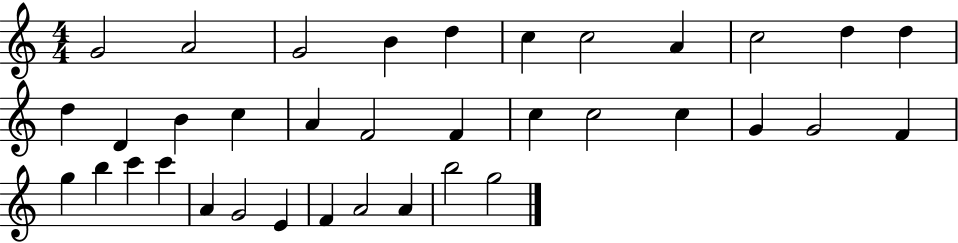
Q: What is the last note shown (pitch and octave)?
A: G5